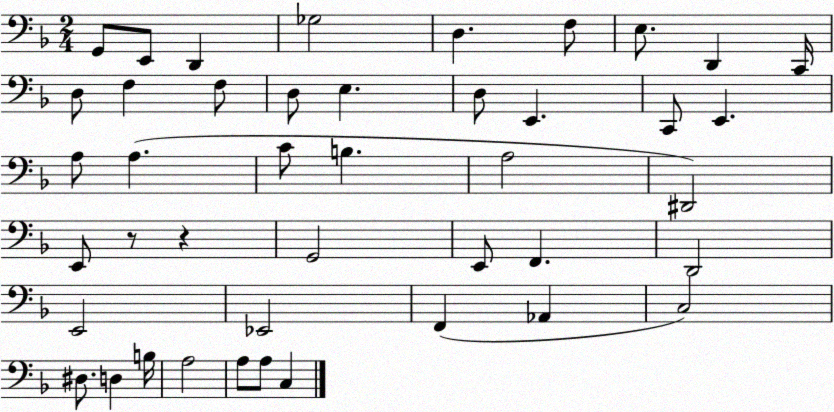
X:1
T:
M:2/4
L:1/8
K:F clef=bass
G,, E,, D,,2 | _G,4 | D,3 F, | E,3/2 D,,2 C,,/2 |
D, F,2 F, | D, E,3 | D, E,,3 | C,, E,,3 |
A, (A,3 | C =B,3 | A,4 | ^D,,4) |
E,, z z2 | G,,4 | E,, F,,3 | D,,4 |
E,,4 | _E,,4 | (F,,2 _A,,2 | C,4) |
^D,3/2 =D,2 =B,/2 | A,4 | A, A, C,2 |]